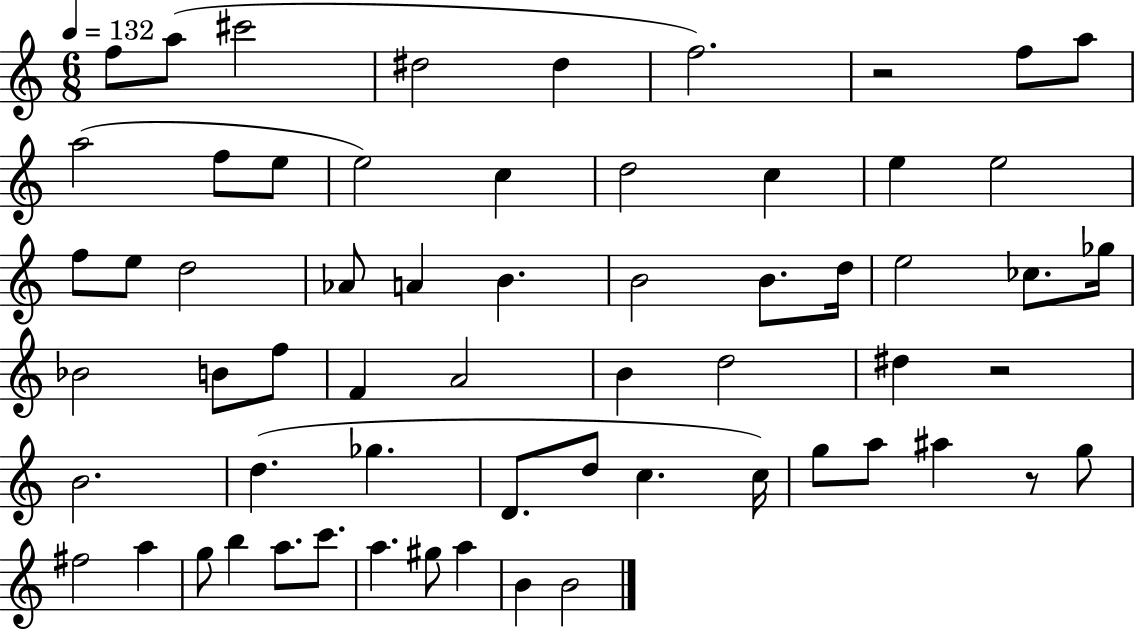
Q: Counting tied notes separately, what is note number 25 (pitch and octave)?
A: B4